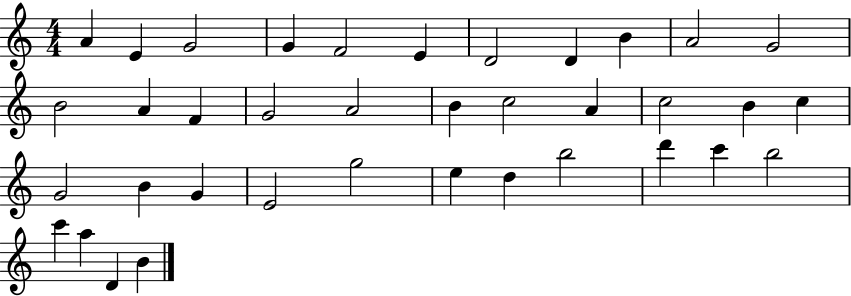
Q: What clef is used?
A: treble